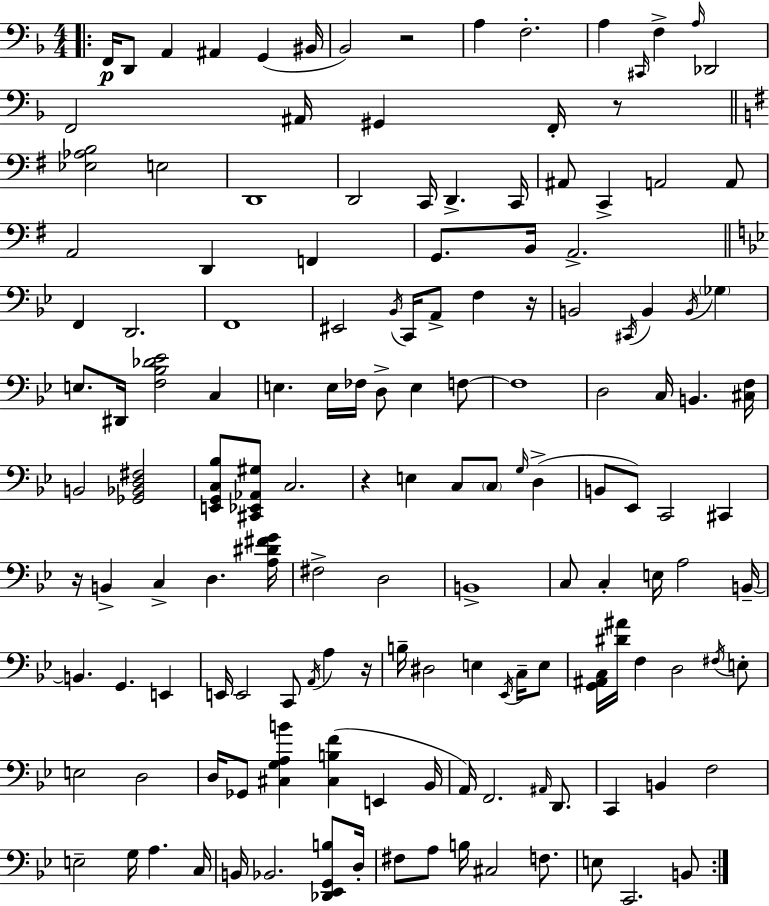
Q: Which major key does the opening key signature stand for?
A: F major